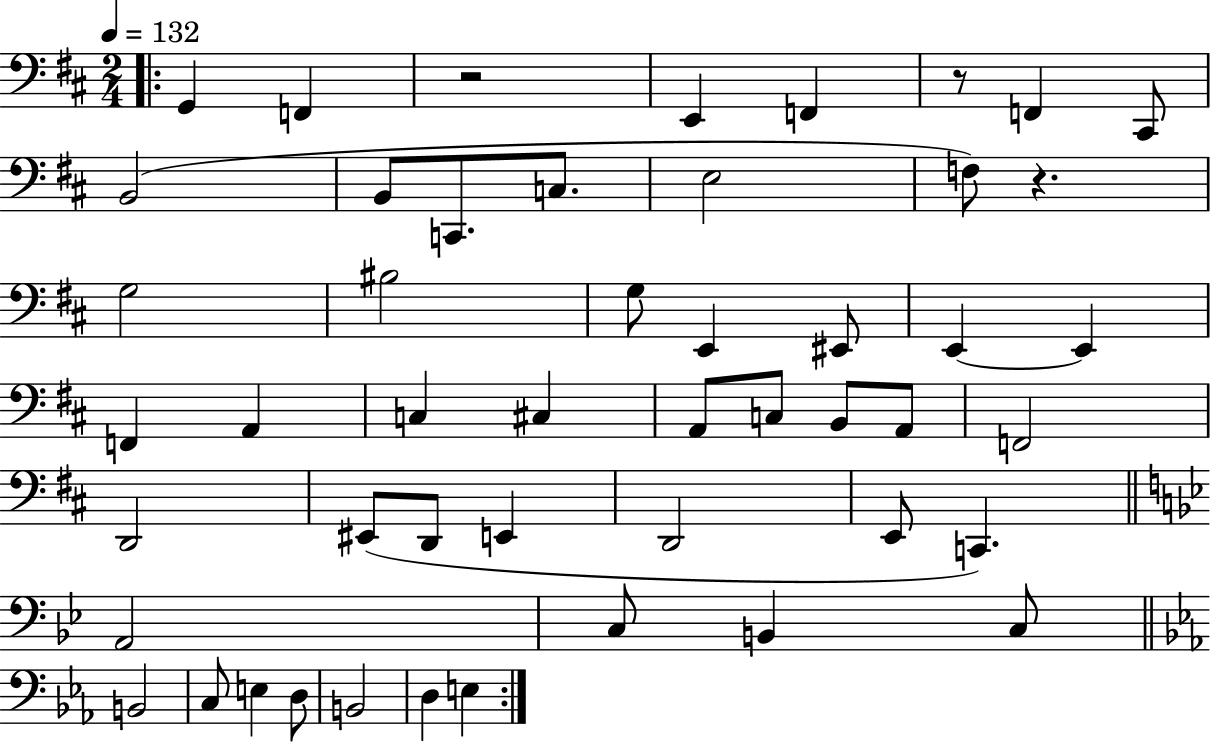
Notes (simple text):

G2/q F2/q R/h E2/q F2/q R/e F2/q C#2/e B2/h B2/e C2/e. C3/e. E3/h F3/e R/q. G3/h B#3/h G3/e E2/q E#2/e E2/q E2/q F2/q A2/q C3/q C#3/q A2/e C3/e B2/e A2/e F2/h D2/h E#2/e D2/e E2/q D2/h E2/e C2/q. A2/h C3/e B2/q C3/e B2/h C3/e E3/q D3/e B2/h D3/q E3/q